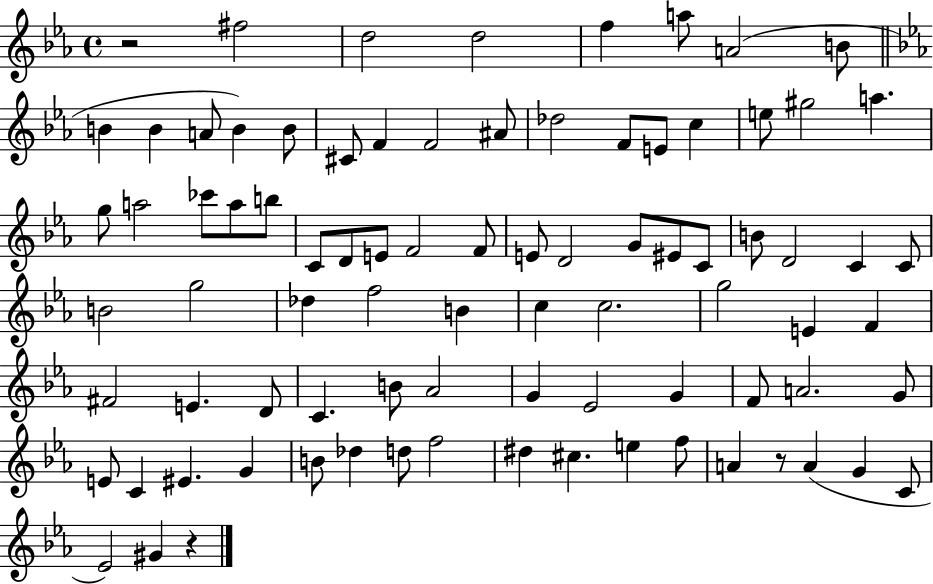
{
  \clef treble
  \time 4/4
  \defaultTimeSignature
  \key ees \major
  r2 fis''2 | d''2 d''2 | f''4 a''8 a'2( b'8 | \bar "||" \break \key ees \major b'4 b'4 a'8 b'4) b'8 | cis'8 f'4 f'2 ais'8 | des''2 f'8 e'8 c''4 | e''8 gis''2 a''4. | \break g''8 a''2 ces'''8 a''8 b''8 | c'8 d'8 e'8 f'2 f'8 | e'8 d'2 g'8 eis'8 c'8 | b'8 d'2 c'4 c'8 | \break b'2 g''2 | des''4 f''2 b'4 | c''4 c''2. | g''2 e'4 f'4 | \break fis'2 e'4. d'8 | c'4. b'8 aes'2 | g'4 ees'2 g'4 | f'8 a'2. g'8 | \break e'8 c'4 eis'4. g'4 | b'8 des''4 d''8 f''2 | dis''4 cis''4. e''4 f''8 | a'4 r8 a'4( g'4 c'8 | \break ees'2) gis'4 r4 | \bar "|."
}